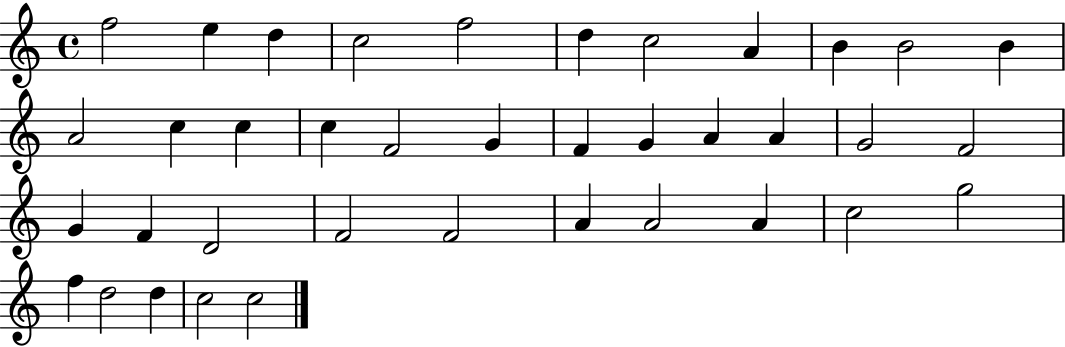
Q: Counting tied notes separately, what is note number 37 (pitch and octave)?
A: C5